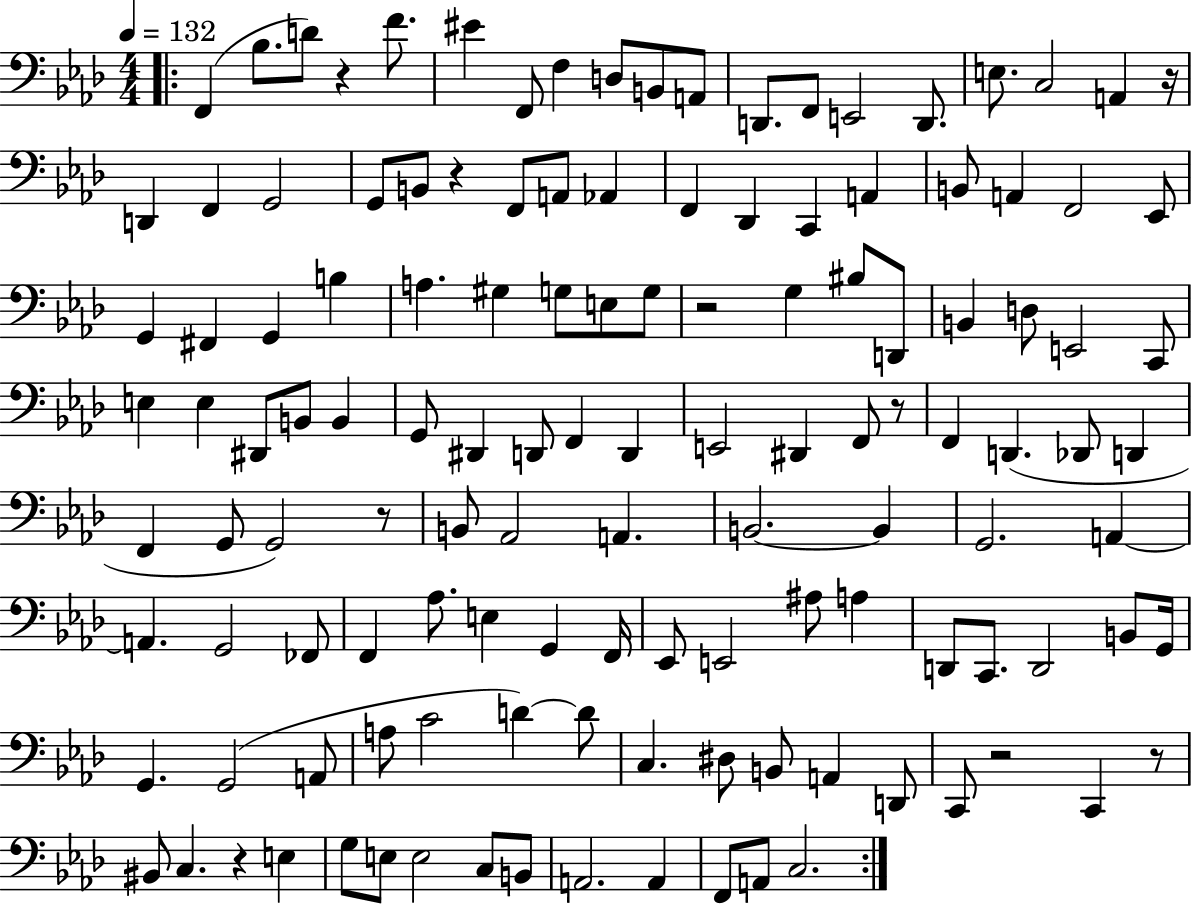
{
  \clef bass
  \numericTimeSignature
  \time 4/4
  \key aes \major
  \tempo 4 = 132
  \repeat volta 2 { \bar ".|:" f,4( bes8. d'8) r4 f'8. | eis'4 f,8 f4 d8 b,8 a,8 | d,8. f,8 e,2 d,8. | e8. c2 a,4 r16 | \break d,4 f,4 g,2 | g,8 b,8 r4 f,8 a,8 aes,4 | f,4 des,4 c,4 a,4 | b,8 a,4 f,2 ees,8 | \break g,4 fis,4 g,4 b4 | a4. gis4 g8 e8 g8 | r2 g4 bis8 d,8 | b,4 d8 e,2 c,8 | \break e4 e4 dis,8 b,8 b,4 | g,8 dis,4 d,8 f,4 d,4 | e,2 dis,4 f,8 r8 | f,4 d,4.( des,8 d,4 | \break f,4 g,8 g,2) r8 | b,8 aes,2 a,4. | b,2.~ b,4 | g,2. a,4~ | \break a,4. g,2 fes,8 | f,4 aes8. e4 g,4 f,16 | ees,8 e,2 ais8 a4 | d,8 c,8. d,2 b,8 g,16 | \break g,4. g,2( a,8 | a8 c'2 d'4~) d'8 | c4. dis8 b,8 a,4 d,8 | c,8 r2 c,4 r8 | \break bis,8 c4. r4 e4 | g8 e8 e2 c8 b,8 | a,2. a,4 | f,8 a,8 c2. | \break }
}